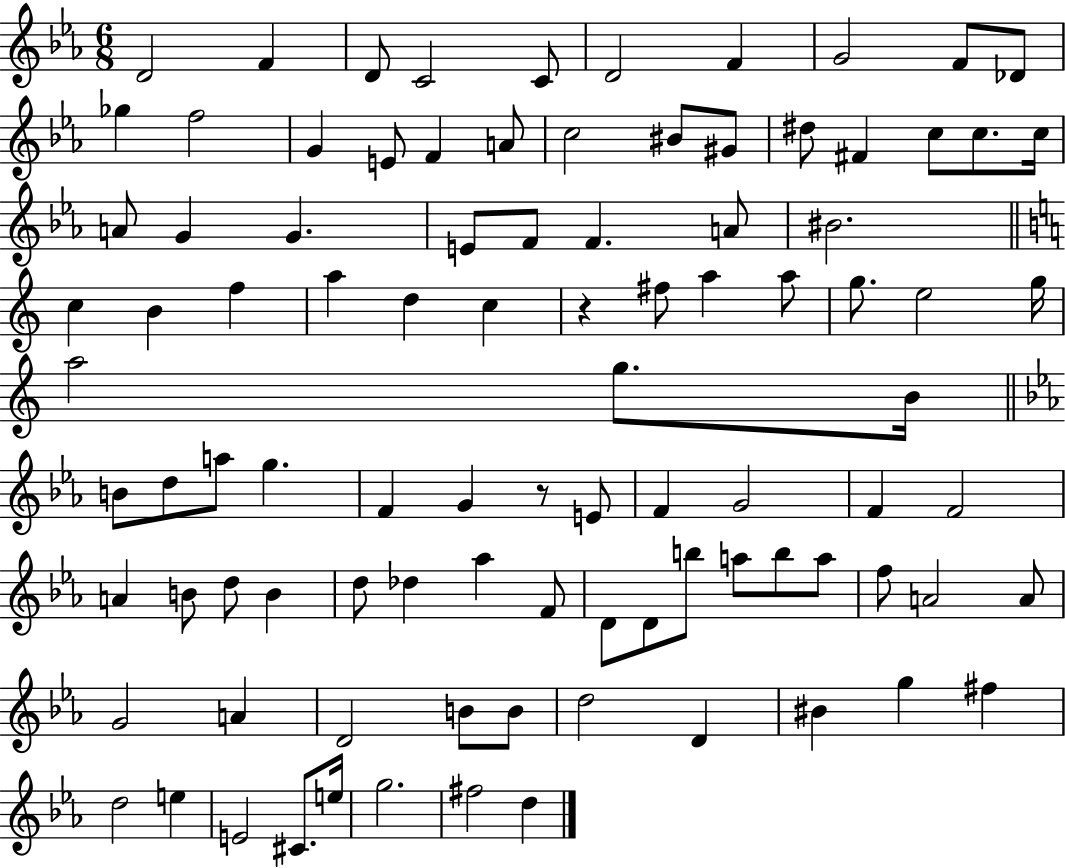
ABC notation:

X:1
T:
M:6/8
L:1/8
K:Eb
D4 F2 | D C4 C | D4 F2 | G4 F _D |
_g2 f4 | G2 =E F2 =A | c4 ^B ^G | ^d ^F2 c c3/2 c/2 |
=A G2 G3 | =E F F3 =A | ^B6 ||
K:C
c2 B2 f2 | a2 d2 c2 | z2 ^f a2 a | g3/2 e4 g/2 |
a4 g3/2 B/2 ||
K:Cm
=B d =a g3 | F2 G2 z =E | F2 G4 | F2 F4 |
=A2 =B d =B2 | d _d2 a2 F | D D =b =a =b =a | f =A4 =A |
G4 =A2 | D4 =B =B | d4 D2 | ^B2 g2 ^f2 |
d4 =e2 | =E4 ^C3/2 =e/2 | g6 | ^f4 d2 |]